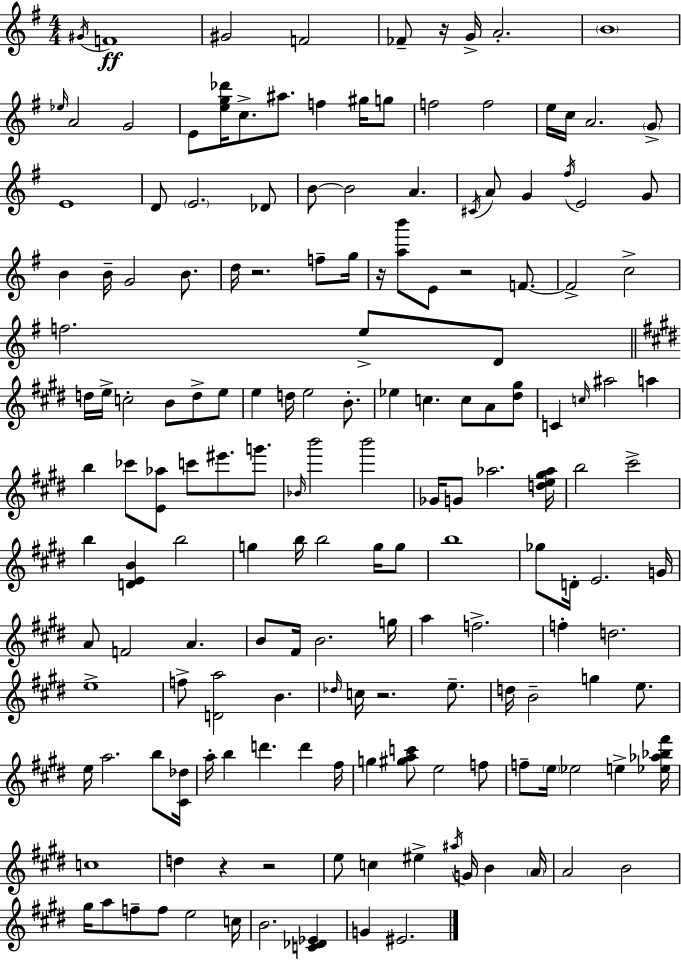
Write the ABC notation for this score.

X:1
T:
M:4/4
L:1/8
K:G
{/^G/2} !ff!=F8 | ^G4 =F4 | !tenuto!_F z/2 !accent!G/2 .A6 | B8 |
{_e/2} A4 G4 | E [eg_d']/2 !accent!c3/2 ^a3/2 =f2 ^g/2 =g | =f4 =f4 | e/2 c/2 A6 !accent!G |
E8 | D E6 _D | B- B4 A3 | {/^C/2} A G2 {/f/2} E4 G |
B2 !tenuto!B/2 G4 B3/2 | d/2 z6 !tenuto!=f g/2 | z/2 [ab'] E z4 =F3/2- | !accent!=F4 !accent!c4 |
=f6 !accent!e D ||
K:E
=d/2 !accent!e/2 .=c4 B !accent!=d e | e2 =d/2 e4 .B3/2 | _e2 =c3 =c A [dg] | =C2 {=c/2} ^a4 =a2 |
b2 _c' [E_a] =c' ^e'3/2 =g'3/2 | {_B/2} =b'4 =b'4 | _G/2 =G _a6 [=de^g_a]/2 | b4 !accent!c'4 |
b2 [=DEB]2 b4 | =g2 b/2 b4 =g/2 =g | b8 | _g .=D/2 E6 =G/2 |
A =F4 A3 | B F/2 B6 =g/2 | a2 !accent!=f6 | .=f2 =d6 |
!accent!e8 | !accent!=f [=Da]4 B3 | {_d/2} =c/2 z6 !tenuto!e3/2 | =d/2 !tenuto!B4 =g2 e3/2 |
e/2 a6 b [C_d]/2 | .a/2 b2 =d'3 =d'2 f/2 | =g2 [^ga=c'] e4 =f | !tenuto!=f e/2 _e4 !accent!=e2 [_e_a_b^f']/2 |
=c8 | =d2 z2 z4 | e =c2 !accent!^e2 {/^a/2} =G/2 B2 =A/2 | A4 B4 |
g/2 a !tenuto!=f =f e4 =c/2 | B6 [=C_D_E]2 | =G2 ^E6 |]